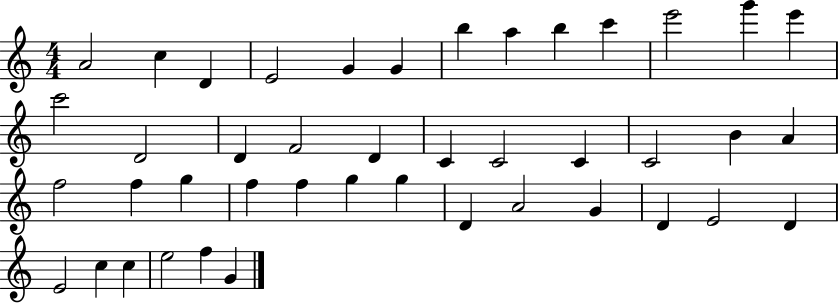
A4/h C5/q D4/q E4/h G4/q G4/q B5/q A5/q B5/q C6/q E6/h G6/q E6/q C6/h D4/h D4/q F4/h D4/q C4/q C4/h C4/q C4/h B4/q A4/q F5/h F5/q G5/q F5/q F5/q G5/q G5/q D4/q A4/h G4/q D4/q E4/h D4/q E4/h C5/q C5/q E5/h F5/q G4/q